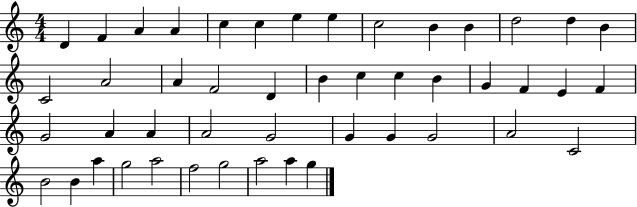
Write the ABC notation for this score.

X:1
T:
M:4/4
L:1/8
K:C
D2 F2 A2 A2 | c2 c2 e2 e2 | c4 B2 B2 | d4 d2 B2 |
C4 A4 | A2 F4 D2 | B2 c2 c2 B2 | G2 F2 E2 F2 |
G4 A2 A2 | A4 G4 | G2 G2 G4 | A4 C4 |
B4 B2 a2 | g4 a4 | f4 g4 | a4 a2 g2 |]